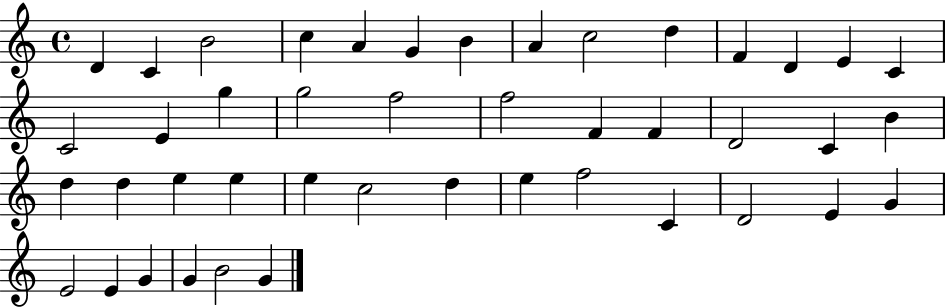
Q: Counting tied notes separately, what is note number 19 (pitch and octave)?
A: F5